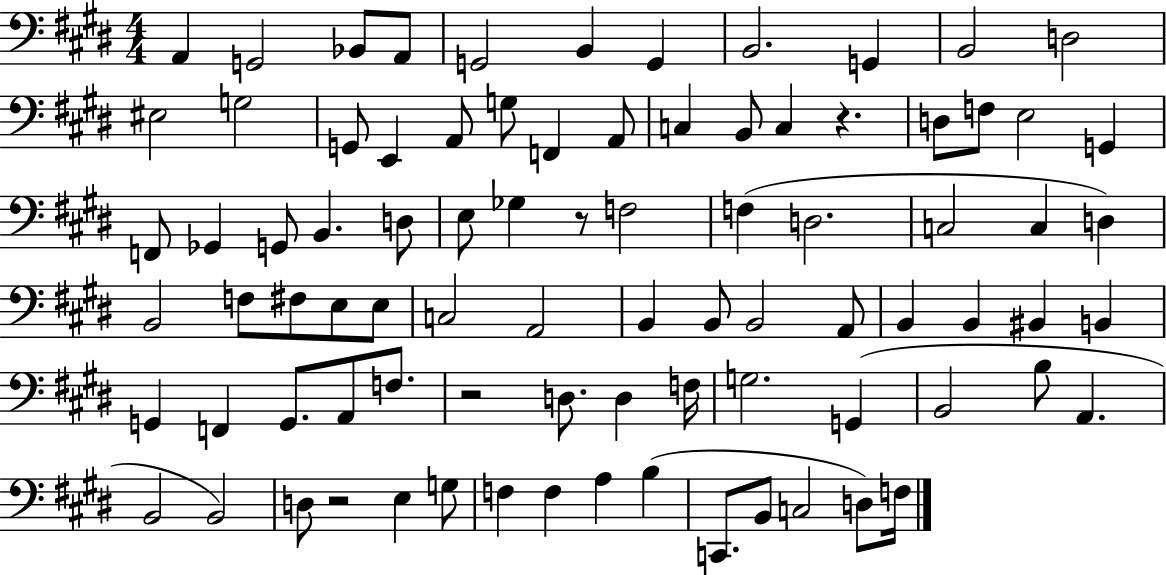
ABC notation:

X:1
T:
M:4/4
L:1/8
K:E clef=bass
A,,2 =G,,4 _B,, A,, | =G,,4 B,,2 =G,,2 | B,,6 =G,,2 | B,,4 =D,4 |
^E,4 =G,4 | =G,, E,,2 A,, =G, =F,,2 A,, | =C,2 B,, =C,2 z3 | =D, =F, E,4 =G,,2 |
=F,, _G,,2 =G,, B,,3 =D, | E, _G,2 z =F,4 | (=F,2 =D,6 | =C,4 =C,2 =D,2) |
B,,4 =F, ^F, E, E, | =C,4 A,,4 | B,,2 B,, B,,4 A,, | B,,2 B,,2 ^B,,2 =B,,2 |
=G,,2 =F,,2 =G,,3/2 A,, =F,3/2 | z4 =D,3/2 =D,2 =F,/2 | =G,6 (=G,,2 | B,,4 B, A,,3 |
B,,4 B,,4) | =D, z4 E,2 =G, | =F,2 =F,2 A,2 (B,2 | =C,,3/2 B,, =C,4 =D,) =F,/2 |]